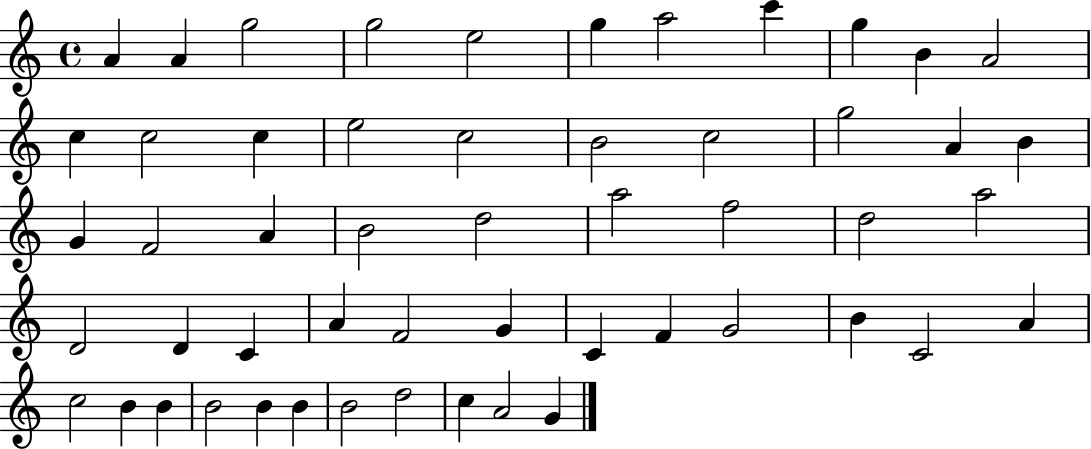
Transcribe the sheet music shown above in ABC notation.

X:1
T:
M:C
L:1/8
K:C
A2 A2 g4 | g4 e4 | g2 a4 c'2 | g2 B2 A4 |
c2 c4 c2 | e4 c4 | B4 c4 | g4 A2 B2 |
G2 F4 A2 | B4 d4 | a4 f4 | d4 a4 |
D4 D2 C2 | A2 F4 G2 | C2 F2 G4 | B2 C4 A2 |
c4 B2 B2 | B4 B2 B2 | B4 d4 | c2 A4 G2 |]